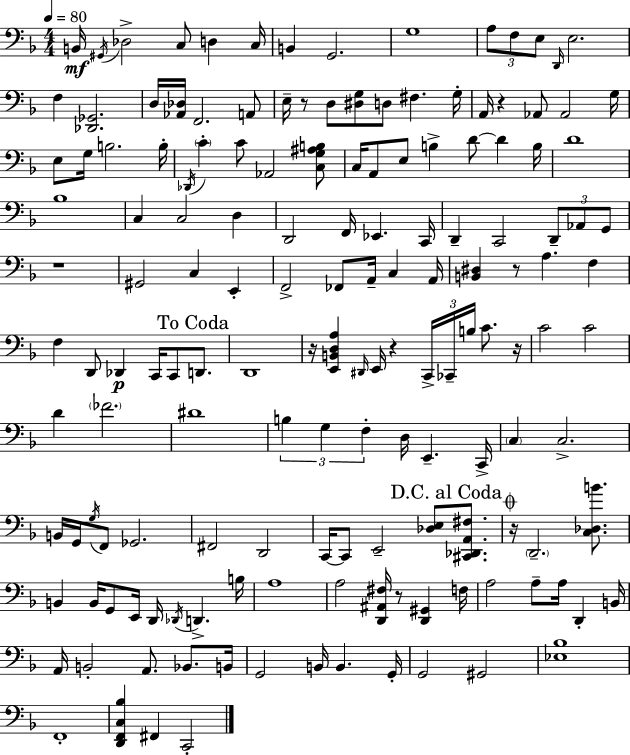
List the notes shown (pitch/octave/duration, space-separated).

B2/s {G#2/s} Db3/h C3/e D3/q C3/s B2/q G2/h. G3/w 3(A3/e F3/e E3/e) {D2/s} E3/h. F3/q [Db2,Gb2]/h. D3/s [Ab2,Db3]/s F2/h. A2/e E3/s R/e D3/e [D#3,G3]/e D3/e F#3/q. G3/s A2/s R/q Ab2/e Ab2/h G3/s E3/e G3/s B3/h. B3/s {Db2/s} C4/q C4/e Ab2/h [C3,G3,A#3,B3]/e C3/s A2/e E3/e B3/q D4/e D4/q B3/s D4/w Bb3/w C3/q C3/h D3/q D2/h F2/s Eb2/q. C2/s D2/q C2/h 3(D2/e Ab2/e G2/e) R/w G#2/h C3/q E2/q F2/h Fb2/e A2/s C3/q A2/s [B2,D#3]/q R/e A3/q. F3/q F3/q D2/e Db2/q C2/s C2/e D2/e. D2/w R/s [E2,B2,D3,A3]/q {D#2/s} E2/s R/q 3(C2/s Cb2/s B3/s) C4/e. R/s C4/h C4/h D4/q Fb4/h. D#4/w 3(B3/q G3/q F3/q) D3/s E2/q. C2/s C3/q C3/h. B2/s G2/s {G3/s} F2/e Gb2/h. F#2/h D2/h C2/s C2/e E2/h [Db3,E3]/e [C#2,Db2,A2,F#3]/e. R/s D2/h. [C3,Db3,B4]/e. B2/q B2/s G2/e E2/s D2/s {Db2/s} D2/q. B3/s A3/w A3/h [D2,A#2,F#3]/s R/e [D2,G#2]/q F3/s A3/h A3/e A3/s D2/q B2/s A2/s B2/h A2/e. Bb2/e. B2/s G2/h B2/s B2/q. G2/s G2/h G#2/h [Eb3,Bb3]/w F2/w [D2,F2,C3,Bb3]/q F#2/q C2/h